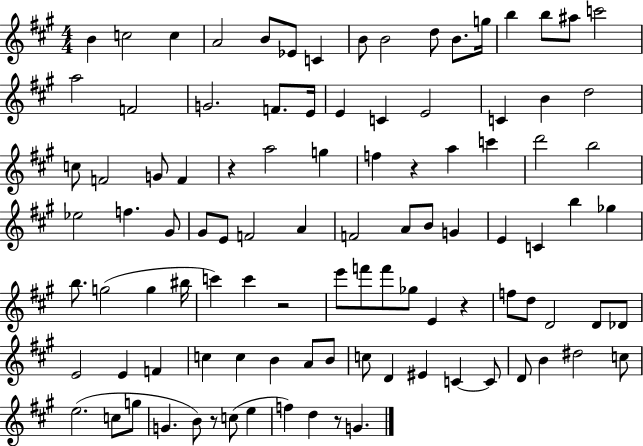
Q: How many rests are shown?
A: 6